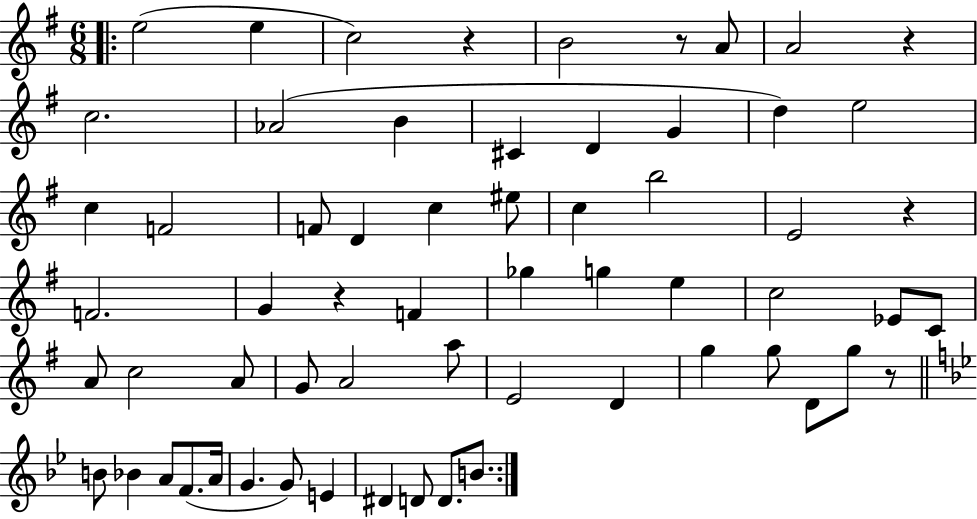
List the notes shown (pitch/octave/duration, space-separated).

E5/h E5/q C5/h R/q B4/h R/e A4/e A4/h R/q C5/h. Ab4/h B4/q C#4/q D4/q G4/q D5/q E5/h C5/q F4/h F4/e D4/q C5/q E#5/e C5/q B5/h E4/h R/q F4/h. G4/q R/q F4/q Gb5/q G5/q E5/q C5/h Eb4/e C4/e A4/e C5/h A4/e G4/e A4/h A5/e E4/h D4/q G5/q G5/e D4/e G5/e R/e B4/e Bb4/q A4/e F4/e. A4/s G4/q. G4/e E4/q D#4/q D4/e D4/e. B4/e.